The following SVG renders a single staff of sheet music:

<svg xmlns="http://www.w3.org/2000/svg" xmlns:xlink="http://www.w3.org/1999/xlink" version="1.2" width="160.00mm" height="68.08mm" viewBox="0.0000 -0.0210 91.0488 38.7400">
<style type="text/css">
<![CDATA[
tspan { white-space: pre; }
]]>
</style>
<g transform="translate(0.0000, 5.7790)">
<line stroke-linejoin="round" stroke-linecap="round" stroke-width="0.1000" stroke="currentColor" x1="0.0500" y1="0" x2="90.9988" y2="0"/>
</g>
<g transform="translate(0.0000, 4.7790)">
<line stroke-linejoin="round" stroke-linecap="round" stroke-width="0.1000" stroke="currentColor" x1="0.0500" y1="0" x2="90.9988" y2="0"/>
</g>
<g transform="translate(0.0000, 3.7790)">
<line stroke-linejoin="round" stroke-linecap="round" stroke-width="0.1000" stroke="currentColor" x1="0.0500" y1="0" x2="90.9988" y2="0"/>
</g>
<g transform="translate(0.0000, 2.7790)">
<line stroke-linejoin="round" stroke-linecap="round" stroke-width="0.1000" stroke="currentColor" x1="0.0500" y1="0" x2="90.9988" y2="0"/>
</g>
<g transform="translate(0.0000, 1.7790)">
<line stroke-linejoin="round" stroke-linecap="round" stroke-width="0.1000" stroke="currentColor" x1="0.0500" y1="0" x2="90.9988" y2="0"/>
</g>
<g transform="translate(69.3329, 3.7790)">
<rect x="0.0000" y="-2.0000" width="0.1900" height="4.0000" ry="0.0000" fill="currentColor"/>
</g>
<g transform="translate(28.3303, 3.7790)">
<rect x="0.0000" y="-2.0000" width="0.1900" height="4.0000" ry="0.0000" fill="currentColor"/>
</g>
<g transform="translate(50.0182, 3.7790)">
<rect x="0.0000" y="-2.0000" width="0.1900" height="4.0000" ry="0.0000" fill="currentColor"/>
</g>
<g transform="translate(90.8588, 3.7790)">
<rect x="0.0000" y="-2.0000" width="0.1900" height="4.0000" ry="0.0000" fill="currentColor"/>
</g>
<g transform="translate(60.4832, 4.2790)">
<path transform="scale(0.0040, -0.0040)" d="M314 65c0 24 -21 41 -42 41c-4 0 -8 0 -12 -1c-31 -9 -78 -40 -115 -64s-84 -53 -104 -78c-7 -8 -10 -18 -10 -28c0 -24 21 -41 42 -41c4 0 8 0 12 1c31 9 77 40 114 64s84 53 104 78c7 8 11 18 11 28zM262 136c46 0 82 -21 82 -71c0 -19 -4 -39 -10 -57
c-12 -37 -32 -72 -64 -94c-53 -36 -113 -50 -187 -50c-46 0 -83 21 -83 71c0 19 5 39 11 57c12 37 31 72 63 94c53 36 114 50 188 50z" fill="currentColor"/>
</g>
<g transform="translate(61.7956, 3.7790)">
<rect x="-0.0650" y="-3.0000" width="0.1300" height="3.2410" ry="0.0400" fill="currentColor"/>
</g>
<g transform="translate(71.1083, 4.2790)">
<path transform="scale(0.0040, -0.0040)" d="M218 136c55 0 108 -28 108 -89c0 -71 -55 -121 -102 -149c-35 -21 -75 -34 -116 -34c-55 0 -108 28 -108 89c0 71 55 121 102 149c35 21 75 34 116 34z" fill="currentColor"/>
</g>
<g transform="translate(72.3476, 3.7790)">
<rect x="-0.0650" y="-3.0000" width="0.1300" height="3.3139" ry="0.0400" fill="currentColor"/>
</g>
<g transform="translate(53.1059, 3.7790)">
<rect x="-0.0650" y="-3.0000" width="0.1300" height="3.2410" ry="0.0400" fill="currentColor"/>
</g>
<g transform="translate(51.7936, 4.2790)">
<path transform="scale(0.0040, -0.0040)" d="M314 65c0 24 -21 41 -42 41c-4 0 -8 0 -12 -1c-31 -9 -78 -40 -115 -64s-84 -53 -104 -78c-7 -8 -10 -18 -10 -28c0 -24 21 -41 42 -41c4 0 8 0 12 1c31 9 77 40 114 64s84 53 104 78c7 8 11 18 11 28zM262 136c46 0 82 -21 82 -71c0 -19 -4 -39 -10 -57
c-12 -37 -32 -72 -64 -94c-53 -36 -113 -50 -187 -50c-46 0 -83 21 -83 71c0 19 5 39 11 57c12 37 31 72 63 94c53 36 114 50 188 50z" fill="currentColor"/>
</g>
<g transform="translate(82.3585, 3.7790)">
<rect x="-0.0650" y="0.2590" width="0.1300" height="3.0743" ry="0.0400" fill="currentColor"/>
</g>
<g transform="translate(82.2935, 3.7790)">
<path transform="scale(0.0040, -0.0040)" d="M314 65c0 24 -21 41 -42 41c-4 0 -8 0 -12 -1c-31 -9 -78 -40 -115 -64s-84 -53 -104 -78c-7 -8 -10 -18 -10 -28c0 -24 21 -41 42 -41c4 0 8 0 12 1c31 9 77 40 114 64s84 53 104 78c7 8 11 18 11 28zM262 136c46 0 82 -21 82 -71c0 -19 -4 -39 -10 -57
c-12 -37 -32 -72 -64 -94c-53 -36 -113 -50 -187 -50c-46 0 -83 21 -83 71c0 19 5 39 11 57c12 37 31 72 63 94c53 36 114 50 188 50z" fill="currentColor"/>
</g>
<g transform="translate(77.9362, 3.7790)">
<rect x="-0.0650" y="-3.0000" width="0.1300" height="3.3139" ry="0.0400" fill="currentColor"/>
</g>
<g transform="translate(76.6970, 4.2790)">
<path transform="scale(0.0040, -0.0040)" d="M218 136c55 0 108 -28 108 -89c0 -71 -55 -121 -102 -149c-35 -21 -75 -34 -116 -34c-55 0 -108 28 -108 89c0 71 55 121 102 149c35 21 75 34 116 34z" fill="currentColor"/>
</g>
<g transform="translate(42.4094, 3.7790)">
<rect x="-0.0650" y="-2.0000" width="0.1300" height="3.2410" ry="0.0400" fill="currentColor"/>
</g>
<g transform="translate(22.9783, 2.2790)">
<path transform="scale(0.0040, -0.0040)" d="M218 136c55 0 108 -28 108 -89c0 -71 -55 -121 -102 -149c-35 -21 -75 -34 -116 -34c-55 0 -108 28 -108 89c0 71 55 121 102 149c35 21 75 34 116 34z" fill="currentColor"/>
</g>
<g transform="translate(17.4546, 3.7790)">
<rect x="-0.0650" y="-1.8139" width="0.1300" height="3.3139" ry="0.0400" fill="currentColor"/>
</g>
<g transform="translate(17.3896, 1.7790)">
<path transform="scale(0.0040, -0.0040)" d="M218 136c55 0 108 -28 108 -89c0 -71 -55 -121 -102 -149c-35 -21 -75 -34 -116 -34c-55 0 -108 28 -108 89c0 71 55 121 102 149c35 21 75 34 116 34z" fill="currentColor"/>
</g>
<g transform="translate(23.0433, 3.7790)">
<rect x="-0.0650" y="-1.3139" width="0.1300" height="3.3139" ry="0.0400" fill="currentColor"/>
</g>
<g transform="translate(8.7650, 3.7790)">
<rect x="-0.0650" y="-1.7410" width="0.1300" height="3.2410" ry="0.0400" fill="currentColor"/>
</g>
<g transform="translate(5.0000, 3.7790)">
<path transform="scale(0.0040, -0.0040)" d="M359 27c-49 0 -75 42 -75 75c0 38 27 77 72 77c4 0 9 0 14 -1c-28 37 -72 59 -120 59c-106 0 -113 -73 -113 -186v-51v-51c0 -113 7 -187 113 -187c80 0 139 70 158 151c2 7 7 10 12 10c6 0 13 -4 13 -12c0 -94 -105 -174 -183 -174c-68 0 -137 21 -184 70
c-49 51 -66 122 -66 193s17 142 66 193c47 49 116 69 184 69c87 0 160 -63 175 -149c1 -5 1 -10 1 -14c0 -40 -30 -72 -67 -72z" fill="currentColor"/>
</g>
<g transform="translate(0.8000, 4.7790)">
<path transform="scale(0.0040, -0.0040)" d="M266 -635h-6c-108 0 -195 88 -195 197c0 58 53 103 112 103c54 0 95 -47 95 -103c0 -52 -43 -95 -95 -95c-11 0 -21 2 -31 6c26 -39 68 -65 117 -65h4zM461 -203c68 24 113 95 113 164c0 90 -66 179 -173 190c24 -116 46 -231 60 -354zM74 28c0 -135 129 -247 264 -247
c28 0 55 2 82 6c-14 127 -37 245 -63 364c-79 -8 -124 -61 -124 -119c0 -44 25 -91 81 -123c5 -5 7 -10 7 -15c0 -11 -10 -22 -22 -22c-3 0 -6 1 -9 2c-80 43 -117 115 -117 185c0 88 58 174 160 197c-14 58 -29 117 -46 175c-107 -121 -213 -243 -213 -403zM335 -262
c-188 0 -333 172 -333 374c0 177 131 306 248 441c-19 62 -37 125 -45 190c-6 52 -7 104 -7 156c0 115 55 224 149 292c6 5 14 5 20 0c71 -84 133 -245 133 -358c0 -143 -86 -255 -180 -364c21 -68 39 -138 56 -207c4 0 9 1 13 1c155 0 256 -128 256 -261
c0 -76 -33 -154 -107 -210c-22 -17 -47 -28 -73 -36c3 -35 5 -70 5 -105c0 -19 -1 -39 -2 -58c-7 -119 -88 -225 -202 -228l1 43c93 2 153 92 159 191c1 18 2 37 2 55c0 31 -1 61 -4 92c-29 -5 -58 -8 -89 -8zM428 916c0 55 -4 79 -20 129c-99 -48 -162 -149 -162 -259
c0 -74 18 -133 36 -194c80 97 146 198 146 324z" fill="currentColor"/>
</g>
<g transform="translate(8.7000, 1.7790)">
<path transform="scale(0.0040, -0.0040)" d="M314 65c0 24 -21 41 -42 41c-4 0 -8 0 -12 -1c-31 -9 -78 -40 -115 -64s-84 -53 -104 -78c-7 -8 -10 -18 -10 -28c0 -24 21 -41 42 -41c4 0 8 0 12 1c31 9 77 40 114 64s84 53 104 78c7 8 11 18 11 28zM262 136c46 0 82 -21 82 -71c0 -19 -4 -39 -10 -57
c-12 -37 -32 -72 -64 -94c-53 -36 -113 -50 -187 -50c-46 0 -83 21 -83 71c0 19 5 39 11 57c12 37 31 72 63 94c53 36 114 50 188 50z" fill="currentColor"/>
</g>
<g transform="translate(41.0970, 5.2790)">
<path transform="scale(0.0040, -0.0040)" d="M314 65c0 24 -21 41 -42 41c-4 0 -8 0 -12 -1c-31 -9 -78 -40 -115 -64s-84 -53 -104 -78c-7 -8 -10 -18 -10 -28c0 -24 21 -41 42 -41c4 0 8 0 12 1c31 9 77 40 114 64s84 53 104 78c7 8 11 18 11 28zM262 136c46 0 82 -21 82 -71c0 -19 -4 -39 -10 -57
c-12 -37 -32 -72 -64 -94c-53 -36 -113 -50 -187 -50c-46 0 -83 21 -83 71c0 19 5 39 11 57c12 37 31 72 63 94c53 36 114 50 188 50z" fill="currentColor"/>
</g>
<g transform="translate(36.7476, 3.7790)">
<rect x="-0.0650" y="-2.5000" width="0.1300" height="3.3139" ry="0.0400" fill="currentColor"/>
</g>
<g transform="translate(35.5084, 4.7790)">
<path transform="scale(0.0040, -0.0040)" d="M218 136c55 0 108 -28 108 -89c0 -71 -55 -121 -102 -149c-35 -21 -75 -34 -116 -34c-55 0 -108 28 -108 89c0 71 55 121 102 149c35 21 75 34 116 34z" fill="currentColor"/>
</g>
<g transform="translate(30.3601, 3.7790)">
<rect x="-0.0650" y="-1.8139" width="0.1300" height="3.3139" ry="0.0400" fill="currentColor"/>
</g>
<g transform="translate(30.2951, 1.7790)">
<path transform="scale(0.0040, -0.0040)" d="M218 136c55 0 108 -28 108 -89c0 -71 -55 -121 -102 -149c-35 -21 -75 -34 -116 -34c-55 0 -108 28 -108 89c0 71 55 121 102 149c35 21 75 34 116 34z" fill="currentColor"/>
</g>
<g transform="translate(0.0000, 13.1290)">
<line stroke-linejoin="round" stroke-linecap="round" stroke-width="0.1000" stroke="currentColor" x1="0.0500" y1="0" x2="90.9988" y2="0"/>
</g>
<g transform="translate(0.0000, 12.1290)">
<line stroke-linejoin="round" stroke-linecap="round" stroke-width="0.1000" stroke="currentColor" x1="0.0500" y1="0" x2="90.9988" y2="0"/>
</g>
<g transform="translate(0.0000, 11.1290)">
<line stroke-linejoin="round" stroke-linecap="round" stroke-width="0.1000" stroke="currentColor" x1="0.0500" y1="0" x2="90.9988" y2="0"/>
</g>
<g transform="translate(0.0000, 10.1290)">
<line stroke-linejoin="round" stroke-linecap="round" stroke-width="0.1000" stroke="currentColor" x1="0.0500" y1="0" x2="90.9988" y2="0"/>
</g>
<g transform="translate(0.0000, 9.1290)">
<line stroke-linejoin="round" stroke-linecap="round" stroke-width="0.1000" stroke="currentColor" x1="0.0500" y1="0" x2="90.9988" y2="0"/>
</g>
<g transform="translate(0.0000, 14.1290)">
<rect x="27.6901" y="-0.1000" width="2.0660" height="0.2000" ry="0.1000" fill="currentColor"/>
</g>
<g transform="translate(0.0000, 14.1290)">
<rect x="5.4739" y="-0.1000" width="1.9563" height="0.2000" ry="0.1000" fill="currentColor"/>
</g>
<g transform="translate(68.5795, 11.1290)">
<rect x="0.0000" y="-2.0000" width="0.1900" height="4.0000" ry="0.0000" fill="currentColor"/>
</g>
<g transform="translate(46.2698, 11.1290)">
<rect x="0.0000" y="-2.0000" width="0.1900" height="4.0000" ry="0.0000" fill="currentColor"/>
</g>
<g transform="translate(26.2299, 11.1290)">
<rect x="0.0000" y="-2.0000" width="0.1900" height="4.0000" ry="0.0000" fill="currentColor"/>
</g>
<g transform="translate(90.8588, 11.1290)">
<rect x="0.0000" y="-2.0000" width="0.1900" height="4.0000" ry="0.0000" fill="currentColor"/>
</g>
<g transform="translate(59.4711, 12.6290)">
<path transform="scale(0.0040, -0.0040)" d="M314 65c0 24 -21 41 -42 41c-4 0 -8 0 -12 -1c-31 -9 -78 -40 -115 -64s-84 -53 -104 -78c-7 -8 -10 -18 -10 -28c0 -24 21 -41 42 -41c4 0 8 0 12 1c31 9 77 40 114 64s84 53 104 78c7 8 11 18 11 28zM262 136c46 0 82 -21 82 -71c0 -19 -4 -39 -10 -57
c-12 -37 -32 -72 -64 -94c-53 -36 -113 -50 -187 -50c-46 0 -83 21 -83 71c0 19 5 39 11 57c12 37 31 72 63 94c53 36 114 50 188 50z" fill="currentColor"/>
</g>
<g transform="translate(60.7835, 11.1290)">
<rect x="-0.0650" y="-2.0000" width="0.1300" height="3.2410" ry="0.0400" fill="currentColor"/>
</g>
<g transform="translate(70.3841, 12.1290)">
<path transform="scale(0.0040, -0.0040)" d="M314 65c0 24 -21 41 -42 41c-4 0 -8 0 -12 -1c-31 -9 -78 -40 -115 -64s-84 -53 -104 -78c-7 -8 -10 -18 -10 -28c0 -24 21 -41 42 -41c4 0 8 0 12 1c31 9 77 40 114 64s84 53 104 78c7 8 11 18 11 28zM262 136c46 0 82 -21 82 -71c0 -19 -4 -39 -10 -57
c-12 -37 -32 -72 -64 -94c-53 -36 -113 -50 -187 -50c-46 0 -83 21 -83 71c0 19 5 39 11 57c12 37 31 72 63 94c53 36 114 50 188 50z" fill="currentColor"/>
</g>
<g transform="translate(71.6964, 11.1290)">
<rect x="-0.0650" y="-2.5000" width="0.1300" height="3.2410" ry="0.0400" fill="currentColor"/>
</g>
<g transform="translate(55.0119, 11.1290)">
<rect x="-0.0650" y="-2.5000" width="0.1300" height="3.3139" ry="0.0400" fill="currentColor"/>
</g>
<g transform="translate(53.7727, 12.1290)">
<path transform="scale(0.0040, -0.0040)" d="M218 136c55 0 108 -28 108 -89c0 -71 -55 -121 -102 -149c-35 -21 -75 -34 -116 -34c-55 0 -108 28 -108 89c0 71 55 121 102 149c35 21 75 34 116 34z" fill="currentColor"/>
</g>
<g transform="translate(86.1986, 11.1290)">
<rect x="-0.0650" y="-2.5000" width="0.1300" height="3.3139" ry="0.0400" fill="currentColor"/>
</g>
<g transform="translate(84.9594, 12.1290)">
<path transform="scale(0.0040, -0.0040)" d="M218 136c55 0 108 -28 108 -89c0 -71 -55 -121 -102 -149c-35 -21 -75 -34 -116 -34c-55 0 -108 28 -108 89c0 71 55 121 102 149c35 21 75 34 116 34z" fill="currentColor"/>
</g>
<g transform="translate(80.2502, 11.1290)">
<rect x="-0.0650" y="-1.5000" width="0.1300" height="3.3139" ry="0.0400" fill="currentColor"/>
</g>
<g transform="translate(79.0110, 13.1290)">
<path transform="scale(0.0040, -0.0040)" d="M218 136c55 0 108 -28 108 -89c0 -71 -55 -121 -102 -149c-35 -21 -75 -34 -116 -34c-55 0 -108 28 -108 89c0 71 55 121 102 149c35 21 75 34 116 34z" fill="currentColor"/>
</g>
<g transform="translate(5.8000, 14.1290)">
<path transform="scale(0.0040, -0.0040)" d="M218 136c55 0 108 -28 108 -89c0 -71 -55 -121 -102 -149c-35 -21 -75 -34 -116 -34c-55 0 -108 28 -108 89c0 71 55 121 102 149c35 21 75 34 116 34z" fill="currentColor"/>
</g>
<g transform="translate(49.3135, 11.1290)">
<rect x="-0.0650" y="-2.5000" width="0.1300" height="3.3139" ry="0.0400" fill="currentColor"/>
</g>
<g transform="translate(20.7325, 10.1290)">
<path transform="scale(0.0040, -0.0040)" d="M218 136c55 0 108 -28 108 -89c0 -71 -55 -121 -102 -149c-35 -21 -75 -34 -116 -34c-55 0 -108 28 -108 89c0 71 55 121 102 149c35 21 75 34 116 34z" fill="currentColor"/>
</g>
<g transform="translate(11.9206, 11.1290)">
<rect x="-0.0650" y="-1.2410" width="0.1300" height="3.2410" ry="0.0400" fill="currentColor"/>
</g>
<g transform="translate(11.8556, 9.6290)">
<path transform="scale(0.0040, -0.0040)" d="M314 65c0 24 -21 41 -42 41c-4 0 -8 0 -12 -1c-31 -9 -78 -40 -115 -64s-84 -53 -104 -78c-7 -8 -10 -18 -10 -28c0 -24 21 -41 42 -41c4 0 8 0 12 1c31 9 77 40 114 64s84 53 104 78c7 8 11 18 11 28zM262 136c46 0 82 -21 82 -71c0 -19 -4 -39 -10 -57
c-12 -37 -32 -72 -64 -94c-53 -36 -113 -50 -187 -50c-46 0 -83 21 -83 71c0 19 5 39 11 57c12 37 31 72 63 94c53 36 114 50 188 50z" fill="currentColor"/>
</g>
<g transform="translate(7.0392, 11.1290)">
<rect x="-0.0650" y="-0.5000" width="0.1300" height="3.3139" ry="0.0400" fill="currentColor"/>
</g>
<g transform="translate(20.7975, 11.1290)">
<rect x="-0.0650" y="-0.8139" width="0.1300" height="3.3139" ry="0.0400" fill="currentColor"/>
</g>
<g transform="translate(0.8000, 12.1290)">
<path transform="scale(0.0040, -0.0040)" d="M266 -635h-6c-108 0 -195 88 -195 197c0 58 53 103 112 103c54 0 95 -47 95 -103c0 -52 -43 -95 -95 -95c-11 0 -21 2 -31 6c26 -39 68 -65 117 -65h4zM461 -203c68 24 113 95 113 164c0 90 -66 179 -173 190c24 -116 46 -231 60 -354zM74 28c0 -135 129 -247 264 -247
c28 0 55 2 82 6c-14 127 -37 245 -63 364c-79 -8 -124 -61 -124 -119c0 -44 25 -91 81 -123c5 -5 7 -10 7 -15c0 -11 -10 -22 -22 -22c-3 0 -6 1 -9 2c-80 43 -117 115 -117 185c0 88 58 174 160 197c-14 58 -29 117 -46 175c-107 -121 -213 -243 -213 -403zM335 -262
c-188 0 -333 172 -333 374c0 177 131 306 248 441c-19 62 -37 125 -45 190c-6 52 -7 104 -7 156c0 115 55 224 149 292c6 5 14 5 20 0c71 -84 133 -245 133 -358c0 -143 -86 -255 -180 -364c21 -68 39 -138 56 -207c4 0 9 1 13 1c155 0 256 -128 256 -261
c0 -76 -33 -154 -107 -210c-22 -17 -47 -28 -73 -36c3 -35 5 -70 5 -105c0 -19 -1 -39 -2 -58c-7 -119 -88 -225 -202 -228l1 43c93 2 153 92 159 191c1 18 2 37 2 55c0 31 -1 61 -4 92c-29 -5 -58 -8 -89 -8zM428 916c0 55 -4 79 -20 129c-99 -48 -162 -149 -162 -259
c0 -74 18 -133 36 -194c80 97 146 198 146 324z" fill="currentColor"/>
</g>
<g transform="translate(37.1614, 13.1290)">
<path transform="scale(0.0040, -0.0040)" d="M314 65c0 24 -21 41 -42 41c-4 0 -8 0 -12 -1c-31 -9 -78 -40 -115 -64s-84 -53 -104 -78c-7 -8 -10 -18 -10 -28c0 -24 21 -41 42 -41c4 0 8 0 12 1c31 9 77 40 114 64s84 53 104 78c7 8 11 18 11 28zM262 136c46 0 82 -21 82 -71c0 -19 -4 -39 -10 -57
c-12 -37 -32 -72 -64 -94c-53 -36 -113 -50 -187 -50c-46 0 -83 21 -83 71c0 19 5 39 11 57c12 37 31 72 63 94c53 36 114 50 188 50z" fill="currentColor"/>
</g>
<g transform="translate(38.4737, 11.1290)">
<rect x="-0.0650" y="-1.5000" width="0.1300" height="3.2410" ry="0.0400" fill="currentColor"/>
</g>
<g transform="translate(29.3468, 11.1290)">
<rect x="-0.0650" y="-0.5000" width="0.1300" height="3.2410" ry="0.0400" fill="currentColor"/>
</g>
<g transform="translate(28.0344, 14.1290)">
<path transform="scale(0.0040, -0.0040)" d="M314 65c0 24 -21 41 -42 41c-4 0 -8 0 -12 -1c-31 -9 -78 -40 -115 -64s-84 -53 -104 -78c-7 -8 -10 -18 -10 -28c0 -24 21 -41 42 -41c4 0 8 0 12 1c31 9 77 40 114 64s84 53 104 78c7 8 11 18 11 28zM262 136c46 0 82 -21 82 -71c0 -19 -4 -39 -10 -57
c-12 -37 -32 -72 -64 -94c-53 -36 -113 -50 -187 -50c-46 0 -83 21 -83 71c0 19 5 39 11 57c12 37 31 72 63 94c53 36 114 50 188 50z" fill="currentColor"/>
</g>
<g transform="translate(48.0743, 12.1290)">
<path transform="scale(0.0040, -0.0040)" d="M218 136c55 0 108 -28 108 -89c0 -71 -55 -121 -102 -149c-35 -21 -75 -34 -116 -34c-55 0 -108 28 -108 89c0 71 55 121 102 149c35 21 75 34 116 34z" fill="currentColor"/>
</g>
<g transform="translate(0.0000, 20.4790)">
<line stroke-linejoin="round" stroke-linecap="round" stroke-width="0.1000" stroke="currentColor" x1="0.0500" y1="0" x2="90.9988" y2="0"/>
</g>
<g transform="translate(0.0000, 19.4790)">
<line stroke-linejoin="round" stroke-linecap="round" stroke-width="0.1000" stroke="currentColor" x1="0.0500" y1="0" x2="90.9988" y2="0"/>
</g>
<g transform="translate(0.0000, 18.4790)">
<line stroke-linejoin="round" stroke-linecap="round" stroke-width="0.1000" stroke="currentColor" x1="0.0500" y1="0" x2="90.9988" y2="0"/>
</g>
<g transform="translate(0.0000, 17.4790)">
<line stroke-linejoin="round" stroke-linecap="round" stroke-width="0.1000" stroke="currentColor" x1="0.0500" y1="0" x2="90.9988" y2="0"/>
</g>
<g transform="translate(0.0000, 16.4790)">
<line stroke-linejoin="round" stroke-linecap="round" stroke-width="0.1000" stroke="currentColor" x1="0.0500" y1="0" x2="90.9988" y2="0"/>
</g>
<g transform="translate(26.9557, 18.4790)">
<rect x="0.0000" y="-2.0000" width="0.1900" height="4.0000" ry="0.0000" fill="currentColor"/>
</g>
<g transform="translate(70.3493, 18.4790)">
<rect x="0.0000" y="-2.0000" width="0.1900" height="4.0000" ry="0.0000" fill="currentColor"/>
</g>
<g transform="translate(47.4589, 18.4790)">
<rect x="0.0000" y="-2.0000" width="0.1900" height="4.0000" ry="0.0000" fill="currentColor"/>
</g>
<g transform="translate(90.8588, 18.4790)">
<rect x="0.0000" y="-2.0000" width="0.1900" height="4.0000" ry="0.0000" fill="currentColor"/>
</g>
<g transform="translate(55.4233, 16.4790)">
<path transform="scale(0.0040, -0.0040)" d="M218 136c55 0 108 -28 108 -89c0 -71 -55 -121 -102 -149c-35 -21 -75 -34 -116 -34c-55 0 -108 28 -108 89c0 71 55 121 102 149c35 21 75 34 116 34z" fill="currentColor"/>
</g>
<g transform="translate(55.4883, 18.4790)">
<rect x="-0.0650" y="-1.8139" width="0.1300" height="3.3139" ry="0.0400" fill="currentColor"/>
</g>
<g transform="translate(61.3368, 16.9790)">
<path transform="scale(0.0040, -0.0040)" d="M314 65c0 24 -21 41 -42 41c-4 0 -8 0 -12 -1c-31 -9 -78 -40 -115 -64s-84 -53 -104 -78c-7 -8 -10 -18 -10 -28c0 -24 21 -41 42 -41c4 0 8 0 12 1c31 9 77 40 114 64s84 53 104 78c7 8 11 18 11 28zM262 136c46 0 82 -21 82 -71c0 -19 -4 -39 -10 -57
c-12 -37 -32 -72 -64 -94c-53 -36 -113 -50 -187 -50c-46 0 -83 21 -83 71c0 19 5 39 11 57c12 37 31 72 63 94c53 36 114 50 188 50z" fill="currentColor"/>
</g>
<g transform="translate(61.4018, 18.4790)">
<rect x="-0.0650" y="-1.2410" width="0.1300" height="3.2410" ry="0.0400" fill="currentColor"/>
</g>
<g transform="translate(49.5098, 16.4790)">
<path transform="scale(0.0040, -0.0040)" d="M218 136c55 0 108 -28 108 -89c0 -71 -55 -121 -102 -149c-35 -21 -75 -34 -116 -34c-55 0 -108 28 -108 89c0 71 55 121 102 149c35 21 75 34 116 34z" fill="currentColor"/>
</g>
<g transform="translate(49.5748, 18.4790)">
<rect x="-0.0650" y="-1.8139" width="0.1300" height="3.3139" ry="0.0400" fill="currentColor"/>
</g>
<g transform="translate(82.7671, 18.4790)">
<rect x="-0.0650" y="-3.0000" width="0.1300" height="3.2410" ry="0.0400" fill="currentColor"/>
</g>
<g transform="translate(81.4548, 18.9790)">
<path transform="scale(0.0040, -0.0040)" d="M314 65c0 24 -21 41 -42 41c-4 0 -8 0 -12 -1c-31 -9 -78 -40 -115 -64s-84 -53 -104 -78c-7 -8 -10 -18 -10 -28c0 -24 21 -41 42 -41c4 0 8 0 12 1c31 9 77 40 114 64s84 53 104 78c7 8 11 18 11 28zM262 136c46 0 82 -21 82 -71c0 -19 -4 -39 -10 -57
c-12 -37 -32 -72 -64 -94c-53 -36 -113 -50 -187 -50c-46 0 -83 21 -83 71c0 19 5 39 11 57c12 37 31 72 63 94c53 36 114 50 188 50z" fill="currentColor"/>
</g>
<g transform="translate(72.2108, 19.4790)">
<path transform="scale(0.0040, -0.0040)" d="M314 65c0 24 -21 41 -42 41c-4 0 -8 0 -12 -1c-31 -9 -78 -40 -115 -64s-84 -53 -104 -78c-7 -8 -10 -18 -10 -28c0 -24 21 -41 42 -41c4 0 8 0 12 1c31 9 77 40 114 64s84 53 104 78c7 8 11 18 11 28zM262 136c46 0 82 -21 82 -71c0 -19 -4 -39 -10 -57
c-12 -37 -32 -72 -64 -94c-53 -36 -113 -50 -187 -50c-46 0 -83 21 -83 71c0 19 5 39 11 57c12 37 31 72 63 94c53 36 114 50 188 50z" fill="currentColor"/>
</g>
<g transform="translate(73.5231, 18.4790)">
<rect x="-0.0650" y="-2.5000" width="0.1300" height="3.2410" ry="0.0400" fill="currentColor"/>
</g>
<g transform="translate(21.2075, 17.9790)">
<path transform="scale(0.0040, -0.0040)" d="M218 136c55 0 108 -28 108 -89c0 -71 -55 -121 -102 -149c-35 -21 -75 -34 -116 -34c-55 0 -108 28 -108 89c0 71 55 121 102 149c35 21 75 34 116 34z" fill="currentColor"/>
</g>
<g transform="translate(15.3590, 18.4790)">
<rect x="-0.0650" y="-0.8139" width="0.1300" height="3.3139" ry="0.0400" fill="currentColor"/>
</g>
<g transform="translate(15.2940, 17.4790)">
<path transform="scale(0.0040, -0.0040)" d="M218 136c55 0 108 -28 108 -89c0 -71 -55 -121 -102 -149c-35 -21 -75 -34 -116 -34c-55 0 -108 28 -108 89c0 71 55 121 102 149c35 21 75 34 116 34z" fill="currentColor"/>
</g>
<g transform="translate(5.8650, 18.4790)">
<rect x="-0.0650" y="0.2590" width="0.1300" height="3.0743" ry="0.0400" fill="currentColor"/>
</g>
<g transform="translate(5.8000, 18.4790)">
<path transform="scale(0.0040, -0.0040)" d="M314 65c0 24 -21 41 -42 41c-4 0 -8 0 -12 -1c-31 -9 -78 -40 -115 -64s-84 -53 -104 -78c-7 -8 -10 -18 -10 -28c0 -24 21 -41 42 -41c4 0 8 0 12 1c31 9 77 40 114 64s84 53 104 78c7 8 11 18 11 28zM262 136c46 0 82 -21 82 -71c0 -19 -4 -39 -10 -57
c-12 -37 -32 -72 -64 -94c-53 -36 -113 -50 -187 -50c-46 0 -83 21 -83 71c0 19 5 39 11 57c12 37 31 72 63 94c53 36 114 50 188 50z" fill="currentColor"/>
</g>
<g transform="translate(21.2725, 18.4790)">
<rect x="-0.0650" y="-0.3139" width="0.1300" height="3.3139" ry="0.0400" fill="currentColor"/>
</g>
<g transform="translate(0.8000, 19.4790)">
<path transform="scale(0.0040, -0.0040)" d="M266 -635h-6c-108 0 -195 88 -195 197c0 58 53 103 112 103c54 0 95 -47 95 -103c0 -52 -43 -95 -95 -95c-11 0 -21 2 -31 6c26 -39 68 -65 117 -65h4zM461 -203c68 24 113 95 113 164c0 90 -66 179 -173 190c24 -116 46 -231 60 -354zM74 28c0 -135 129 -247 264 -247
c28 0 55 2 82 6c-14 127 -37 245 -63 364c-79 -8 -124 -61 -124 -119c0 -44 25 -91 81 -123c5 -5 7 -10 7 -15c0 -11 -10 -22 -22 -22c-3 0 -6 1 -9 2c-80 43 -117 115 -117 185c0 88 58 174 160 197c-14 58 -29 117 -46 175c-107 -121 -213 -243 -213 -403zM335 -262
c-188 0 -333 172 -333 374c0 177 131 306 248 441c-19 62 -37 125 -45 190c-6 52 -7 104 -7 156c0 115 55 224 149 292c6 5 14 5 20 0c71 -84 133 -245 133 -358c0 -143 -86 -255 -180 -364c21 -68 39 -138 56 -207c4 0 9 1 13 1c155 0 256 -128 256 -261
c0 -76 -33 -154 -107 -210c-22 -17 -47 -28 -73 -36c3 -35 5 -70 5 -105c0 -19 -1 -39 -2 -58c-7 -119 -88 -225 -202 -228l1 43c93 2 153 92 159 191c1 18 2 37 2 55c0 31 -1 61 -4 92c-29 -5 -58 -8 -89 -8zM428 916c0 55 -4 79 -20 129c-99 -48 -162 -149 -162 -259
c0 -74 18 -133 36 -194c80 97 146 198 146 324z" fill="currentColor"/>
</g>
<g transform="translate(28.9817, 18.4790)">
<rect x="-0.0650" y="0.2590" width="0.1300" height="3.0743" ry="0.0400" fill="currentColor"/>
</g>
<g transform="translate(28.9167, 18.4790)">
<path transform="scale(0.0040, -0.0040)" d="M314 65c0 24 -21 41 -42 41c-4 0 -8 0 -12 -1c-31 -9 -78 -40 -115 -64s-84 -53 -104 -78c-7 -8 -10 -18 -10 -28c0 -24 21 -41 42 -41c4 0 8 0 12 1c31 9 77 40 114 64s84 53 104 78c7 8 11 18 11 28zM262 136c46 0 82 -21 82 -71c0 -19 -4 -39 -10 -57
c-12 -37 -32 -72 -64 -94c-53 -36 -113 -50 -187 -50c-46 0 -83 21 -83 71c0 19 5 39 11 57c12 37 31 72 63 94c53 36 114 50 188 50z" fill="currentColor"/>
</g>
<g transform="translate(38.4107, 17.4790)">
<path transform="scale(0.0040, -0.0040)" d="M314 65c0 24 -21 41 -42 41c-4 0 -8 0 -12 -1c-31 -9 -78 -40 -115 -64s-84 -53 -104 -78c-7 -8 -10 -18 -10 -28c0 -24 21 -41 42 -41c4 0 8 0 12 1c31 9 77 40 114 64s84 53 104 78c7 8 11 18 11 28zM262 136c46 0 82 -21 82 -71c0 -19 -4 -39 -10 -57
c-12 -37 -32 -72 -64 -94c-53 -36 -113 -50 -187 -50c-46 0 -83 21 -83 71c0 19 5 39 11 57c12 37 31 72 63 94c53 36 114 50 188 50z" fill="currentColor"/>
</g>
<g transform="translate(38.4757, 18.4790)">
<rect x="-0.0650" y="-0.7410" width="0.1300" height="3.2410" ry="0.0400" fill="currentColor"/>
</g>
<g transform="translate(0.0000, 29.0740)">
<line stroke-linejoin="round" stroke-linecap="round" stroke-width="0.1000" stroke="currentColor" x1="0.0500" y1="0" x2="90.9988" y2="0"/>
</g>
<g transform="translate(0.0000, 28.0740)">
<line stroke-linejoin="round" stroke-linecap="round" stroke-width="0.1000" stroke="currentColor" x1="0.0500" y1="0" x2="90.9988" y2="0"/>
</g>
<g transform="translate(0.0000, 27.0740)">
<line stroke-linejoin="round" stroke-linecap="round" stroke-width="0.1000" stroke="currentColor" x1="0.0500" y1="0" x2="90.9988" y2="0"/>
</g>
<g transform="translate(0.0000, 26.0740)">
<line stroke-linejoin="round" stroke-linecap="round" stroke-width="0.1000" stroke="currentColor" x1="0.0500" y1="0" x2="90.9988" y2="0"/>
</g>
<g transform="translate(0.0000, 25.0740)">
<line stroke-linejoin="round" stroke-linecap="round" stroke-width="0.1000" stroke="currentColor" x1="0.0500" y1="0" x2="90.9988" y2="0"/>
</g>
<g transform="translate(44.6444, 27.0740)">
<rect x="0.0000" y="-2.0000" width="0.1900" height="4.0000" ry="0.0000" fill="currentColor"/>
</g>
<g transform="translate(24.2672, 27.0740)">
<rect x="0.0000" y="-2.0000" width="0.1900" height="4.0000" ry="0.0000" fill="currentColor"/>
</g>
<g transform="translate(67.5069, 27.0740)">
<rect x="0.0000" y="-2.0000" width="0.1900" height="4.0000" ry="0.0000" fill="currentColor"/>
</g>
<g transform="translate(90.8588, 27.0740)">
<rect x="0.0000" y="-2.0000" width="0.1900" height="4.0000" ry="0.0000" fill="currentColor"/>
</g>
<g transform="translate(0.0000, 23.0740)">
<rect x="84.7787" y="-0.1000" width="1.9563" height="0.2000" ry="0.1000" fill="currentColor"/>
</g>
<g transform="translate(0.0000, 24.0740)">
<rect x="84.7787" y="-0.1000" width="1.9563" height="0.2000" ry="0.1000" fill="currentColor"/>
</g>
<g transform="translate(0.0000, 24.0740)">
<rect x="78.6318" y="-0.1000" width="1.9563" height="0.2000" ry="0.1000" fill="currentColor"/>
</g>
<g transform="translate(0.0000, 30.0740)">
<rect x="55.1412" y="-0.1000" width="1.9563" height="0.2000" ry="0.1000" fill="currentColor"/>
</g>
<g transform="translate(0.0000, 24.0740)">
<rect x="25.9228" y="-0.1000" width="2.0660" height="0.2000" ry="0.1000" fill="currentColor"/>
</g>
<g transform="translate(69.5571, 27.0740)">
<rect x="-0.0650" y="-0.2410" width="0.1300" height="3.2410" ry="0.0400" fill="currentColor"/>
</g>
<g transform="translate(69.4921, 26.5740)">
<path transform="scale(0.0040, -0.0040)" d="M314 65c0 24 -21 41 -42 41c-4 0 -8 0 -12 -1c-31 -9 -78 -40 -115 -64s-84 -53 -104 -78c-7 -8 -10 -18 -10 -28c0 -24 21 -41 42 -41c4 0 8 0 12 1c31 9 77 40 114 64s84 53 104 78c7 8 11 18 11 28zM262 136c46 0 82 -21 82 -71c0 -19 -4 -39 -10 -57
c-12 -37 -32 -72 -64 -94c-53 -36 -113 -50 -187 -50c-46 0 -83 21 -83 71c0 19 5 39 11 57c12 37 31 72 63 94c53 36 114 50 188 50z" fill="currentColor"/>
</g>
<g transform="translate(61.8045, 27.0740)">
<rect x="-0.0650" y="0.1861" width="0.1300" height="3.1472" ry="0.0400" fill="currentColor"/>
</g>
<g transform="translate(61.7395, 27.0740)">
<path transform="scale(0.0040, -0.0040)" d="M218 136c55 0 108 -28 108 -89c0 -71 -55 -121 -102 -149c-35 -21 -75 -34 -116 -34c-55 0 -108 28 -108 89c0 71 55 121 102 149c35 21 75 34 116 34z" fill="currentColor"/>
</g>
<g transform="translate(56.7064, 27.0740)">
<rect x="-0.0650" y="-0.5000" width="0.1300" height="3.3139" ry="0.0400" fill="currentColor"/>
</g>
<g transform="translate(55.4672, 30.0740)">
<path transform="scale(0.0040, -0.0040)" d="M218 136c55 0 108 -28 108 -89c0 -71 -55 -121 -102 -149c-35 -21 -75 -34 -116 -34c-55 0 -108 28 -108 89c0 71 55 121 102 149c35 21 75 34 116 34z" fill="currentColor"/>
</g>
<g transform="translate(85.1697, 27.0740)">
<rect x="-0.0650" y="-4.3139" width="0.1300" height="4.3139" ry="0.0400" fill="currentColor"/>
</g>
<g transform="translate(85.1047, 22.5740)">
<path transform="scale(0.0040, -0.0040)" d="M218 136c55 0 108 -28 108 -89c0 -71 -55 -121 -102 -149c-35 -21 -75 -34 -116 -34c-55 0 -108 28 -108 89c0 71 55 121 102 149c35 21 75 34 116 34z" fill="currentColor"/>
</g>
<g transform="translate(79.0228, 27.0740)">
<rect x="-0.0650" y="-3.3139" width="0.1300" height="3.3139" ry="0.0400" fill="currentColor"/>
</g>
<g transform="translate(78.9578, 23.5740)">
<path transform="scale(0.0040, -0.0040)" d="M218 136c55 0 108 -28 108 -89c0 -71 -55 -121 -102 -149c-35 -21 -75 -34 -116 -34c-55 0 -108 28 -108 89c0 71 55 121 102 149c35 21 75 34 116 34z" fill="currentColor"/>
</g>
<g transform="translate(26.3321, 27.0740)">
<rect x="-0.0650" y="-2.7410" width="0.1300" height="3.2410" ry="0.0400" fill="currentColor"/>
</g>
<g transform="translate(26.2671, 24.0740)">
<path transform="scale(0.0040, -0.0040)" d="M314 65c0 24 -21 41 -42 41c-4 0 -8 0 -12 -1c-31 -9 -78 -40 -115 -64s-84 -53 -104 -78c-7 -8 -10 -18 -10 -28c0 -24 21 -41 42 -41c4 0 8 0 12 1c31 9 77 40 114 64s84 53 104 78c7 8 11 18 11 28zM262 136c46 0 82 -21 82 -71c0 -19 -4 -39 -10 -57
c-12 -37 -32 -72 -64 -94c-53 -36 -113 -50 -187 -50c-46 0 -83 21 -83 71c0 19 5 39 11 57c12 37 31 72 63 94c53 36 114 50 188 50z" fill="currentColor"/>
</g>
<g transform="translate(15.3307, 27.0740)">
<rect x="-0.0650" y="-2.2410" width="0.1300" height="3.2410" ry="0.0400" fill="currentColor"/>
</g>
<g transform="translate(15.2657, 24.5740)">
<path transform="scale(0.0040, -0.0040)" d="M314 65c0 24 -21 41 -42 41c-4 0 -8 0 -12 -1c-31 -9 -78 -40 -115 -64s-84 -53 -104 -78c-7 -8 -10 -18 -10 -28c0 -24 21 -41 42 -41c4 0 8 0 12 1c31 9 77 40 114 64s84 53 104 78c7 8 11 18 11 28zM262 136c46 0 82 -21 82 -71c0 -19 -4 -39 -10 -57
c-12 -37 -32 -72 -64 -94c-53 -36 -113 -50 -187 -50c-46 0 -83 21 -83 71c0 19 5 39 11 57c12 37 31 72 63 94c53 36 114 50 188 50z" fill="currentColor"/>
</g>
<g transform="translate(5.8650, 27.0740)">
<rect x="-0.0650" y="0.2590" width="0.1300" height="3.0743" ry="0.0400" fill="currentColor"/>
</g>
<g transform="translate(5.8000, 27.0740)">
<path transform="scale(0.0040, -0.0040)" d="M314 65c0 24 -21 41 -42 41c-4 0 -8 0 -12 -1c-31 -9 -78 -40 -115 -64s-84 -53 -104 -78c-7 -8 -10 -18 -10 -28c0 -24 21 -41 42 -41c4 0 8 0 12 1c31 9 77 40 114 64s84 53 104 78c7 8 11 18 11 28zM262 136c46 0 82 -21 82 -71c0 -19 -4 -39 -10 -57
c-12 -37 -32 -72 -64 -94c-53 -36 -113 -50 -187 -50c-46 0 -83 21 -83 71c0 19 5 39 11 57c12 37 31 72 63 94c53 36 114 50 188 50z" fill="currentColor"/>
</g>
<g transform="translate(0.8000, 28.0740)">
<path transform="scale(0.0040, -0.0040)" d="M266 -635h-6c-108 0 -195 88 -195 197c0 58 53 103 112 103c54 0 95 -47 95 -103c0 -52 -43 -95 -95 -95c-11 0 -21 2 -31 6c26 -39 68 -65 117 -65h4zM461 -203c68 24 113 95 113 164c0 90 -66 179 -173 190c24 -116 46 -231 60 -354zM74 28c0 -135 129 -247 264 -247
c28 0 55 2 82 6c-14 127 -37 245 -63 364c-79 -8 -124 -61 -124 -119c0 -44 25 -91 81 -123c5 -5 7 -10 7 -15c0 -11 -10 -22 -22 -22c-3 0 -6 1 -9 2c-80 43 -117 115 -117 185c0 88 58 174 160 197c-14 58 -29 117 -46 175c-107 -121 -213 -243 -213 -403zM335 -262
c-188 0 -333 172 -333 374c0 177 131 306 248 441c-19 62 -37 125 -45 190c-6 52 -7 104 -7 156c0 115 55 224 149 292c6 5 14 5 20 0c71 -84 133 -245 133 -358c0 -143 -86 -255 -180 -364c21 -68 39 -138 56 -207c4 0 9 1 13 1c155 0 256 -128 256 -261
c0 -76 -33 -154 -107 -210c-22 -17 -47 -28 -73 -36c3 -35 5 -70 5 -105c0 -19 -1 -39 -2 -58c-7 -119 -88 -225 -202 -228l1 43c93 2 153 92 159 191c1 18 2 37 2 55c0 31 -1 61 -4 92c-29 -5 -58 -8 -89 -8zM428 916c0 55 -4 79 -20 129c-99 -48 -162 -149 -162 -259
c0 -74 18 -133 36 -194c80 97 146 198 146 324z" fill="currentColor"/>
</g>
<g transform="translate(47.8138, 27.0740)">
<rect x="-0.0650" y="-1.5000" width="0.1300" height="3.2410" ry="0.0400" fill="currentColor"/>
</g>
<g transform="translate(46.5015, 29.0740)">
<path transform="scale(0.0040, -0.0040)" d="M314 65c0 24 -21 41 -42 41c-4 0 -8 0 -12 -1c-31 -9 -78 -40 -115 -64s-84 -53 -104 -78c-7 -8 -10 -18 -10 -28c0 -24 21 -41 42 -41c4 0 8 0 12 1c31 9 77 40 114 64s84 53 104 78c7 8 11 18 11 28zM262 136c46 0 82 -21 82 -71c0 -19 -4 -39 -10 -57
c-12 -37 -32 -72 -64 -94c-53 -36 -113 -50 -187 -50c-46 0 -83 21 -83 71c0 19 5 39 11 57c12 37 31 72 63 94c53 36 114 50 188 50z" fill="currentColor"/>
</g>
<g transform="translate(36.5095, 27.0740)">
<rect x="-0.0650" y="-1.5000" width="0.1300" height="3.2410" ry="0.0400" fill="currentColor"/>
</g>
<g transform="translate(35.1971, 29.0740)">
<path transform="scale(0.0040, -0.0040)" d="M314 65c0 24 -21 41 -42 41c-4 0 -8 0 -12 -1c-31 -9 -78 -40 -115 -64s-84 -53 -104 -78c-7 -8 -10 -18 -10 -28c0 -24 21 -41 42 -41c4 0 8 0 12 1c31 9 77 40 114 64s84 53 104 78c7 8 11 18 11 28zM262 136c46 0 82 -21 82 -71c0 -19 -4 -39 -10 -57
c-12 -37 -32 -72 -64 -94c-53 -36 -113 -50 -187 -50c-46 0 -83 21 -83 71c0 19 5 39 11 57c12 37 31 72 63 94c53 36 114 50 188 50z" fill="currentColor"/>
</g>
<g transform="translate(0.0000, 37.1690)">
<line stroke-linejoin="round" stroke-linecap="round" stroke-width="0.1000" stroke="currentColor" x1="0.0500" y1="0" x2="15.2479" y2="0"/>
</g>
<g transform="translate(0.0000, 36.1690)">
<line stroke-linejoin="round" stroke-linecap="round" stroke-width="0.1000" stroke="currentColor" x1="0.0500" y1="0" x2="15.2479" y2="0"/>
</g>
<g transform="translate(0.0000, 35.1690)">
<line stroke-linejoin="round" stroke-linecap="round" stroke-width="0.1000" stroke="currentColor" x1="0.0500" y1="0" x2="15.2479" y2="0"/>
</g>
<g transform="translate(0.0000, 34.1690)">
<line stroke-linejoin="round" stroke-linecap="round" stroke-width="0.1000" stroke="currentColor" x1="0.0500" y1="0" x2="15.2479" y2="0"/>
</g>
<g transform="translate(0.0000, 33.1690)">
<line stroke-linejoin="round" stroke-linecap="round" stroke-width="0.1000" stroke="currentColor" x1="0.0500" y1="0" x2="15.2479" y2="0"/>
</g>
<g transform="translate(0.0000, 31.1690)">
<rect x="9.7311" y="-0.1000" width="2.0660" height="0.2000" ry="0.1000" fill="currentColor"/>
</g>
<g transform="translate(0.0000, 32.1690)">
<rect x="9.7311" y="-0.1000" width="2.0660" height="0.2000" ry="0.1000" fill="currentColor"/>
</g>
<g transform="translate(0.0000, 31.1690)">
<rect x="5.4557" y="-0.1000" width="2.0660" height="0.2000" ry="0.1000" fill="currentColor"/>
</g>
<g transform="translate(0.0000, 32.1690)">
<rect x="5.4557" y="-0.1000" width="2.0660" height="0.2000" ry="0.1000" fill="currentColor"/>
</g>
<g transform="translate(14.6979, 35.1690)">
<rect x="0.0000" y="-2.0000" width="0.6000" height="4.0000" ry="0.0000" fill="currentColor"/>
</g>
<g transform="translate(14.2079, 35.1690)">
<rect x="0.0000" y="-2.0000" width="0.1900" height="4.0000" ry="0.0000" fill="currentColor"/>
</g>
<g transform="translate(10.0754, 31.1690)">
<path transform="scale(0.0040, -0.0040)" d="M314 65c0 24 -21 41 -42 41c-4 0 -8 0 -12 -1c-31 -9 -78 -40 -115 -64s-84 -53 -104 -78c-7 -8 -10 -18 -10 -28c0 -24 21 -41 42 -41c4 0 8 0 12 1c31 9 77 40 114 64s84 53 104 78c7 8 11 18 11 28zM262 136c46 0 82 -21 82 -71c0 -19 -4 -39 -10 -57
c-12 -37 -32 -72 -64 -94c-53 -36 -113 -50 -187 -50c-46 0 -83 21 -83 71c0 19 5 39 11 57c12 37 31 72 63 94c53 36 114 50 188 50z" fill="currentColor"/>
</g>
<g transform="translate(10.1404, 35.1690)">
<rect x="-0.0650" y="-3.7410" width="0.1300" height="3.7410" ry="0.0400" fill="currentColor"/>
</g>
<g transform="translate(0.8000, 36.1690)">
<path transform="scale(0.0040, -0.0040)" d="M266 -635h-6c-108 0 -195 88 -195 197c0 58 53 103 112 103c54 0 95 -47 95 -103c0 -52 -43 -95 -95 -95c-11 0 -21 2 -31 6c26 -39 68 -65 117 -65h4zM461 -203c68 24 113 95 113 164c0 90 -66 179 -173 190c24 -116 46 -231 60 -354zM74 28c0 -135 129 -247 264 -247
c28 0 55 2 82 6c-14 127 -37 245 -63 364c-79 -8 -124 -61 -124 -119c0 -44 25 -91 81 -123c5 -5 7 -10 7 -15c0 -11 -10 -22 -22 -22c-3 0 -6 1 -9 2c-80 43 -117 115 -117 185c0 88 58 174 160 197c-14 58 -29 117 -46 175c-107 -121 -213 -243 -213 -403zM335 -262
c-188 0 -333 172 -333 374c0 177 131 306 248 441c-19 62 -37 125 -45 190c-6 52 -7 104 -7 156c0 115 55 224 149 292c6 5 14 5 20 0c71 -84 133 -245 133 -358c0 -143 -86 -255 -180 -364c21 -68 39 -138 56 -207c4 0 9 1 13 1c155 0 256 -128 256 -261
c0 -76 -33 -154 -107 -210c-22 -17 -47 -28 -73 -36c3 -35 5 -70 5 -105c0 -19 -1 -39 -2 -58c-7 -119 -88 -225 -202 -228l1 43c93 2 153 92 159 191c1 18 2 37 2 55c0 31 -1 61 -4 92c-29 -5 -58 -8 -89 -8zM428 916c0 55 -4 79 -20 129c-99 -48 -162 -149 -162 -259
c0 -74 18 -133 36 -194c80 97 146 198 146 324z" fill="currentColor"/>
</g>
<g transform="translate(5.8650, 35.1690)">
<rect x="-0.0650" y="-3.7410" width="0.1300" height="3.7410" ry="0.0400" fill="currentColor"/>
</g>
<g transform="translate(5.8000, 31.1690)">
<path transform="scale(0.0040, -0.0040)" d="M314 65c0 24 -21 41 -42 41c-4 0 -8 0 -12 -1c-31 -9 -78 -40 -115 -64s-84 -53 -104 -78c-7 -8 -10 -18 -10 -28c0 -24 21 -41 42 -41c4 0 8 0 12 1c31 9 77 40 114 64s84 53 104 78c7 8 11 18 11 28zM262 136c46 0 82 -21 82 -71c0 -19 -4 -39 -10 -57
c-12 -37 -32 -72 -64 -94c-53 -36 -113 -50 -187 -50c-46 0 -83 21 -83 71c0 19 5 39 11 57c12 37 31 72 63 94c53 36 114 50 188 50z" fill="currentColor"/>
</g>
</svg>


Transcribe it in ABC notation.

X:1
T:
M:C
L:1/8
K:C
f4 f2 e2 | f2 G2 F4 | A4 A4 | A2 A2 B4 |
C2 e4 d2 | C4 E4 | G2 G2 F4 | G4 E2 G2 |
B4 d2 c2 | B4 d4 | f2 f2 e4 | G4 A4 |
B4 g4 | a4 E4 | E4 C2 B2 | c4 b2 d'2 |
c'4 c'4 |]